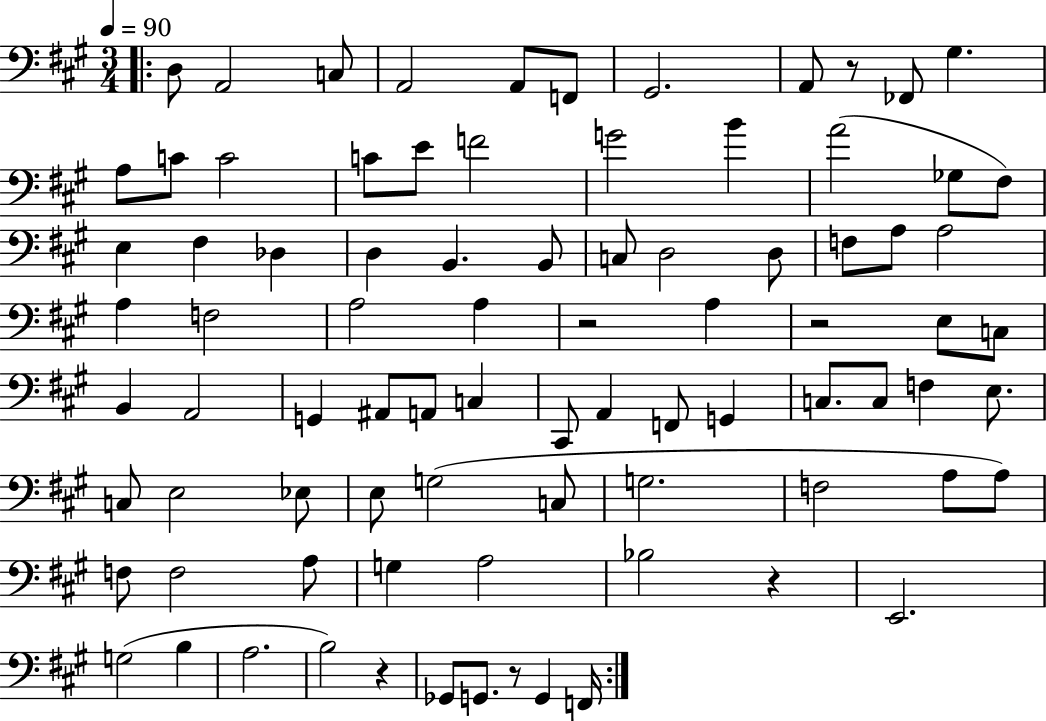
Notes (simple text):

D3/e A2/h C3/e A2/h A2/e F2/e G#2/h. A2/e R/e Fb2/e G#3/q. A3/e C4/e C4/h C4/e E4/e F4/h G4/h B4/q A4/h Gb3/e F#3/e E3/q F#3/q Db3/q D3/q B2/q. B2/e C3/e D3/h D3/e F3/e A3/e A3/h A3/q F3/h A3/h A3/q R/h A3/q R/h E3/e C3/e B2/q A2/h G2/q A#2/e A2/e C3/q C#2/e A2/q F2/e G2/q C3/e. C3/e F3/q E3/e. C3/e E3/h Eb3/e E3/e G3/h C3/e G3/h. F3/h A3/e A3/e F3/e F3/h A3/e G3/q A3/h Bb3/h R/q E2/h. G3/h B3/q A3/h. B3/h R/q Gb2/e G2/e. R/e G2/q F2/s